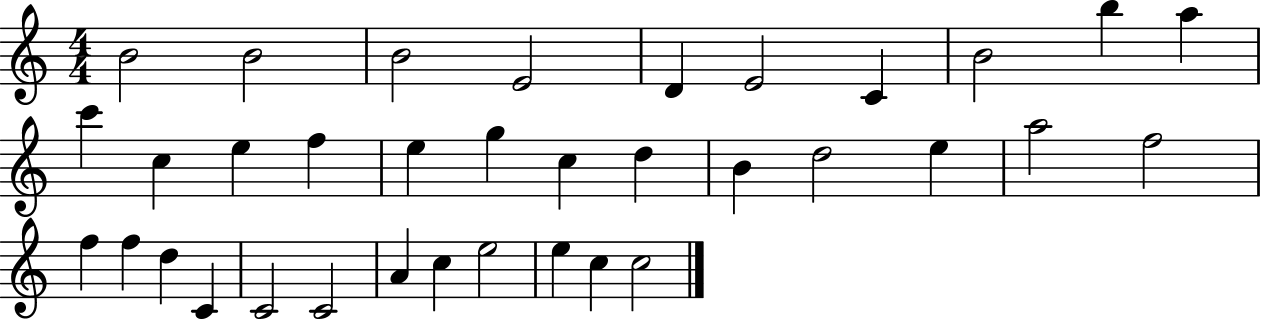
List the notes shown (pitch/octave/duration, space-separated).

B4/h B4/h B4/h E4/h D4/q E4/h C4/q B4/h B5/q A5/q C6/q C5/q E5/q F5/q E5/q G5/q C5/q D5/q B4/q D5/h E5/q A5/h F5/h F5/q F5/q D5/q C4/q C4/h C4/h A4/q C5/q E5/h E5/q C5/q C5/h